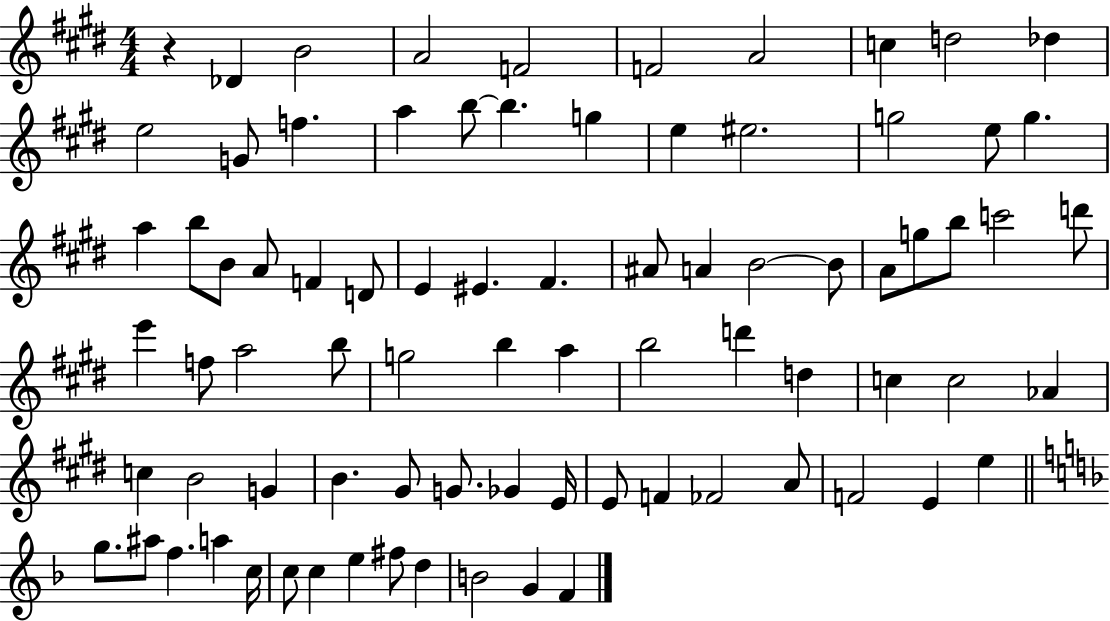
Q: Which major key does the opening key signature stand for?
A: E major